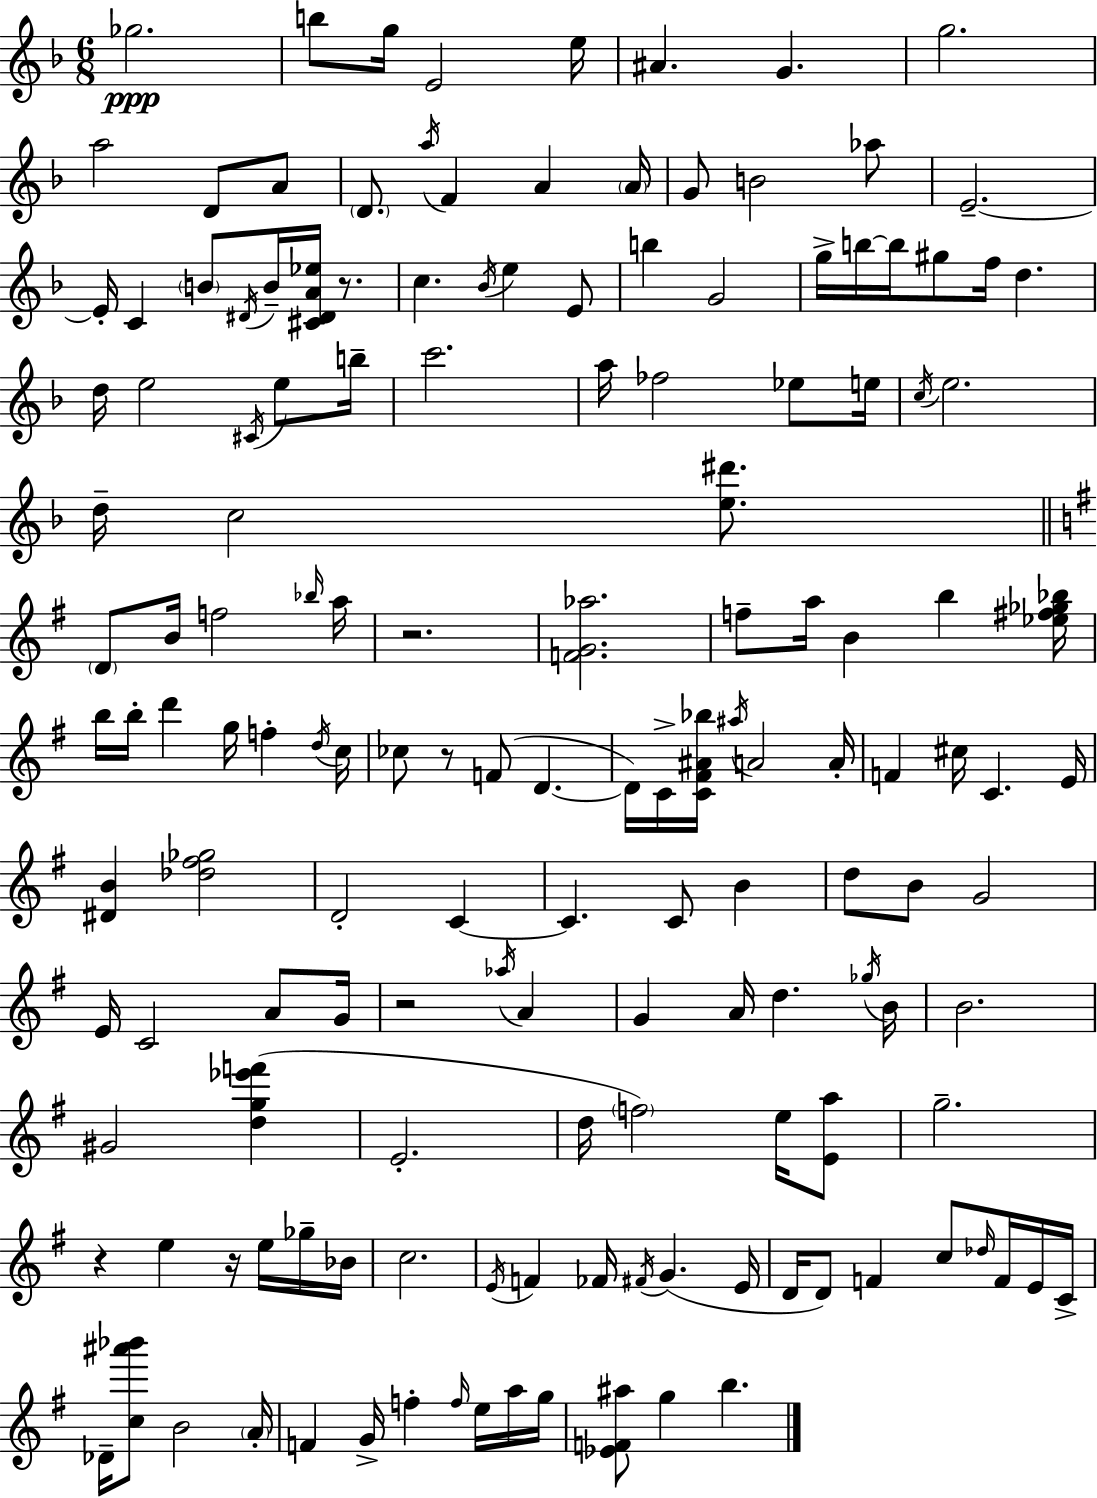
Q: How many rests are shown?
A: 6